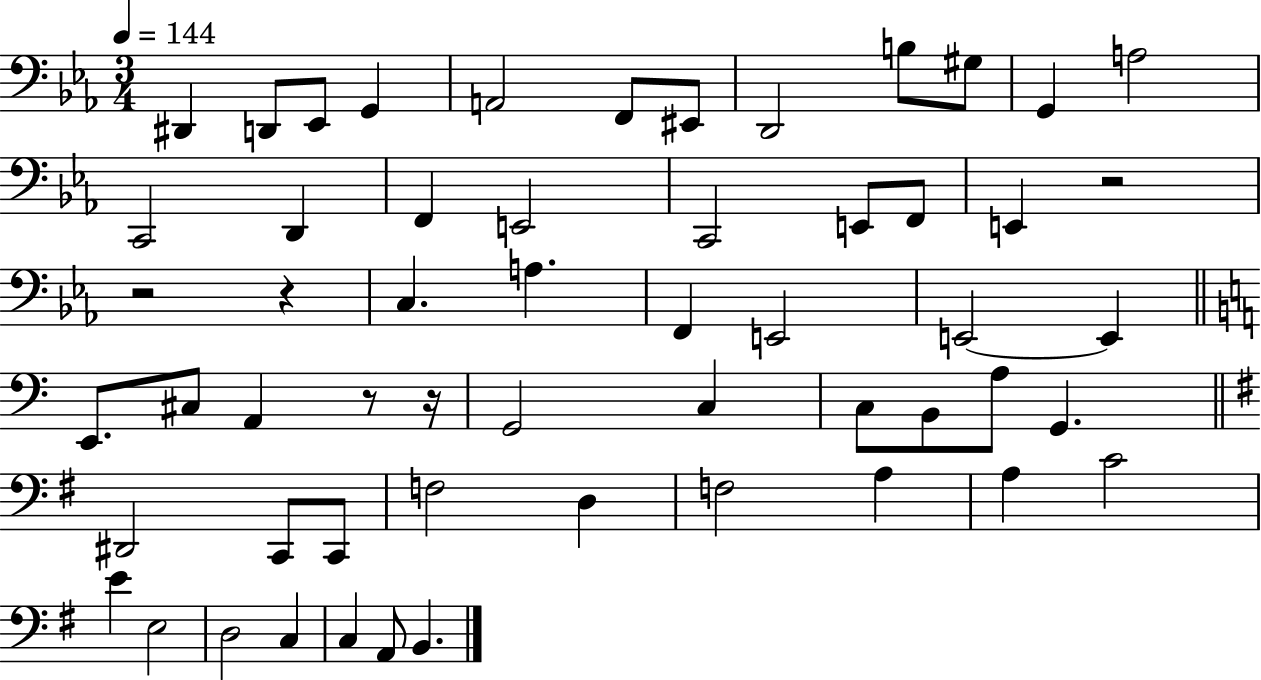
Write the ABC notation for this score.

X:1
T:
M:3/4
L:1/8
Q:1/4=144
K:Eb clef=bass
^D,,2 =D,, E,, G,,2 | =A,,4 F,, ^E,, | D,,4 =B, ^G, | G,,2 =A,4 |
C,,4 D,,2 | F,,2 =E,,4 | C,,4 =E,, F,, | =E,,2 z4 |
z4 z2 | C,3 =A,3 | F,,2 =E,,4 | =E,,4- =E,,2 ||
K:C clef=bass
E,,3/2 ^C, A,,2 z z/2 | G,,4 C,2 | C, B,, A, G,,3 ||
K:Em clef=bass
^D,,4 C,, C,, | =F,4 D,2 | =F,4 A,2 | A,2 C4 |
E2 E,4 | D,4 C,2 | C,2 A,, B,,3 |]